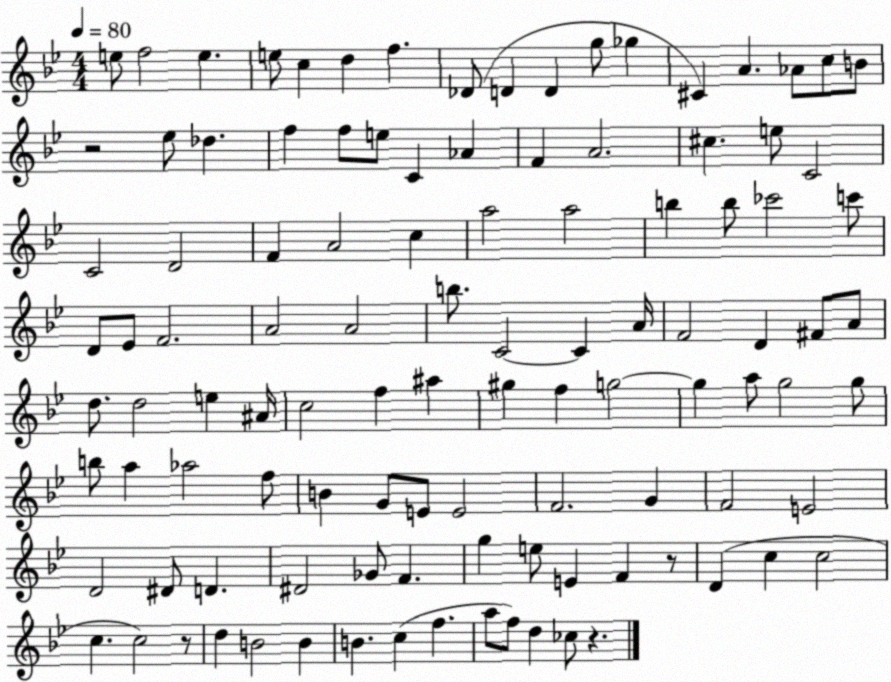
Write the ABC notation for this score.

X:1
T:
M:4/4
L:1/8
Q:1/4=80
K:Bb
=e f4 =e3 | =e c2 d2 f3 | (_D =D2 =D2 g _g2 | ^C2) A3 _A =c =B |
z4 e _d3 | f2 f =e C2 _A2 | F2 A6 | ^c3 =e =C4 |
C4 D4 | F2 A4 c2 | a4 a4 | =b2 =b _c'4 =c' |
D E F6 | A4 A4 | =b3/2 C4- C2 A/2 | F4 D2 ^F A |
d3/2 d4 =e2 ^A/2 | c4 f2 ^a2 | ^g2 f2 =g4- | g2 a g4 g |
=b a2 _a4 f | =B2 G =E =E4 | F6 G2 | F4 =E4 |
D4 ^D =D3 | ^D4 _G F3 | g2 =e =E2 F2 z | (D2 c2 c4 |
c3 c4) z | d2 =B4 =B2 | =B3 (c2 f3 | a f) d2 _c z3 |]